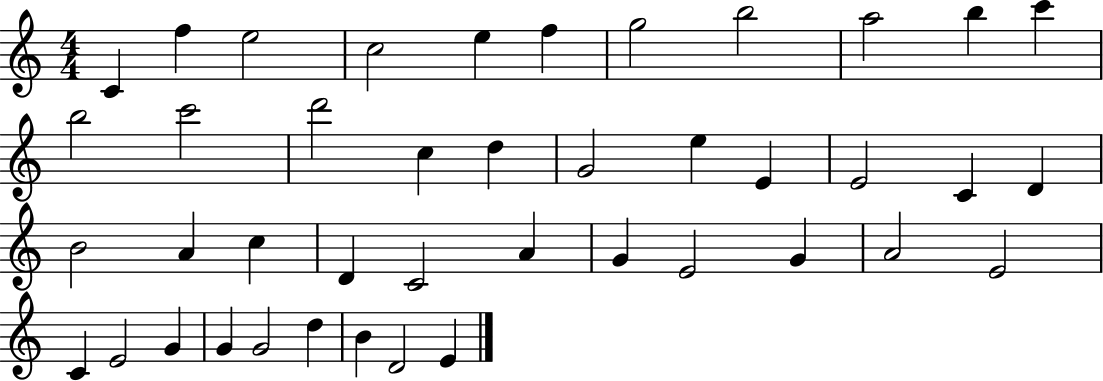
C4/q F5/q E5/h C5/h E5/q F5/q G5/h B5/h A5/h B5/q C6/q B5/h C6/h D6/h C5/q D5/q G4/h E5/q E4/q E4/h C4/q D4/q B4/h A4/q C5/q D4/q C4/h A4/q G4/q E4/h G4/q A4/h E4/h C4/q E4/h G4/q G4/q G4/h D5/q B4/q D4/h E4/q